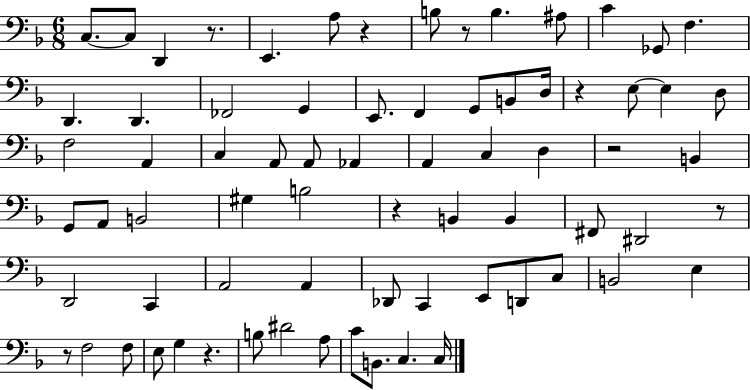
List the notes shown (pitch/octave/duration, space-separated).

C3/e. C3/e D2/q R/e. E2/q. A3/e R/q B3/e R/e B3/q. A#3/e C4/q Gb2/e F3/q. D2/q. D2/q. Fb2/h G2/q E2/e. F2/q G2/e B2/e D3/s R/q E3/e E3/q D3/e F3/h A2/q C3/q A2/e A2/e Ab2/q A2/q C3/q D3/q R/h B2/q G2/e A2/e B2/h G#3/q B3/h R/q B2/q B2/q F#2/e D#2/h R/e D2/h C2/q A2/h A2/q Db2/e C2/q E2/e D2/e C3/e B2/h E3/q R/e F3/h F3/e E3/e G3/q R/q. B3/e D#4/h A3/e C4/e B2/e. C3/q. C3/s